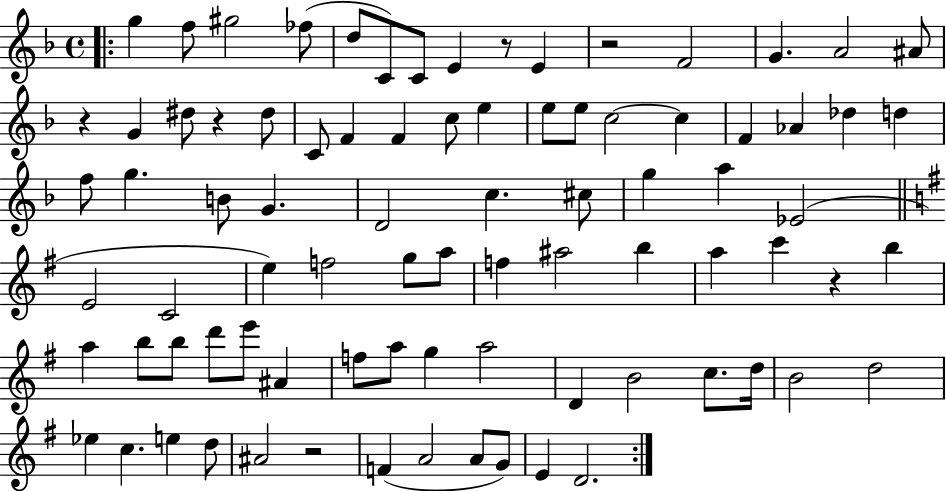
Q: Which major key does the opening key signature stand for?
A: F major